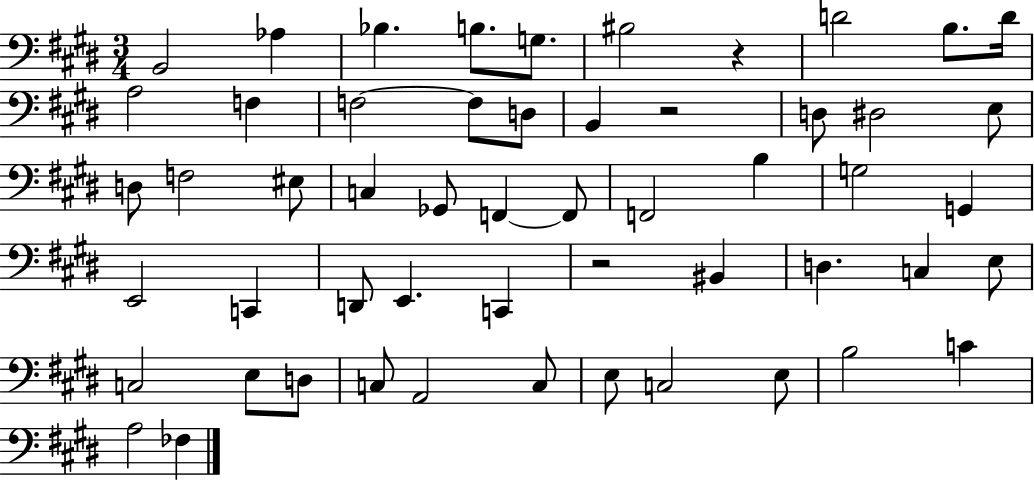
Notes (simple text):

B2/h Ab3/q Bb3/q. B3/e. G3/e. B#3/h R/q D4/h B3/e. D4/s A3/h F3/q F3/h F3/e D3/e B2/q R/h D3/e D#3/h E3/e D3/e F3/h E#3/e C3/q Gb2/e F2/q F2/e F2/h B3/q G3/h G2/q E2/h C2/q D2/e E2/q. C2/q R/h B#2/q D3/q. C3/q E3/e C3/h E3/e D3/e C3/e A2/h C3/e E3/e C3/h E3/e B3/h C4/q A3/h Fb3/q